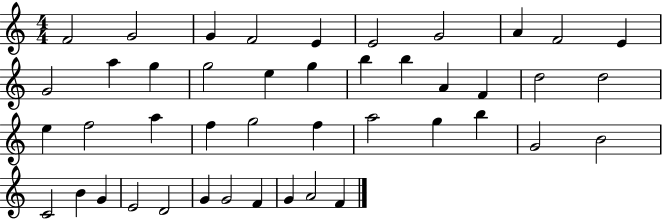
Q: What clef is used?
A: treble